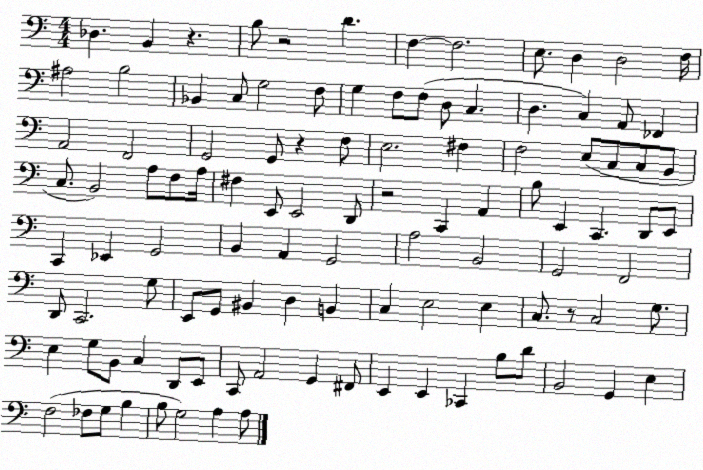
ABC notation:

X:1
T:
M:4/4
L:1/8
K:C clef=bass
_D,3 B,,2 z3 | B, z4 D3 | F,2- F,6 | E,3/2 D,2 D,4 F,/2 |
^A,4 B,4 | _B,,2 C, G,4 F, | G,2 F, (F, D, C,3 | D,3 C,2) A,, _F,,2 |
A,,4 F,,4 | G,,4 G,, z2 F, | E,6 ^F,2 | F,4 (E, C, C, B,, |
C,3/2 B,,4) A, F, A,/2 | ^F,2 E,, E,,4 D,, | z4 C,,2 A,,2 | B, E,,2 C,,3 D,, E,, |
C,,2 _E,,2 G,,4 | B,,2 A,,2 G,,4 | A,4 B,,4 | G,,4 F,,4 |
D,, C,,6 G, | E,, G,, ^B,,2 D,2 =B,,2 | C,2 E,4 E,2 | C,3/2 z C,4 G,3/2 |
E,2 G, B,, C,2 D,, E,, | C,, A,,4 G,,2 ^F,, | E,,2 E,,2 _C,,2 B, D | B,,4 G,,2 E,2 |
(F,4 _F, G, B,2 | B, G,4) A,2 A, |]